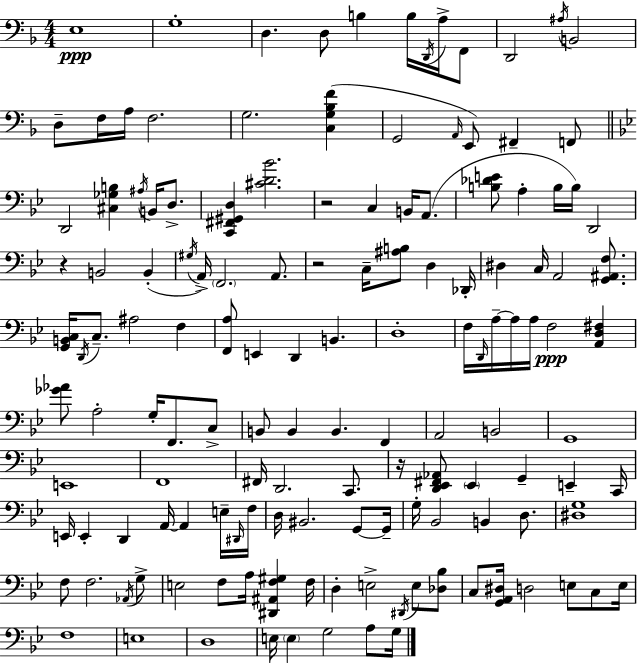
E3/w G3/w D3/q. D3/e B3/q B3/s {D2/s} A3/s F2/e D2/h {A#3/s} B2/h D3/e F3/s A3/s F3/h. G3/h. [C3,G3,Bb3,F4]/q G2/h {A2/s} E2/e F#2/q F2/e D2/h [C#3,Gb3,B3]/q {A#3/s} B2/s D3/e. [C2,F#2,G#2,D3]/q [C#4,D4,Bb4]/h. R/h C3/q B2/s A2/e. [B3,Db4,E4]/e A3/q B3/s B3/s D2/h R/q B2/h B2/q {G#3/s} A2/s F2/h. A2/e. R/h C3/s [A#3,B3]/e D3/q Db2/s D#3/q C3/s A2/h [G2,A#2,F3]/e. [G2,B2,C3]/s {D2/s} C3/e. A#3/h F3/q [F2,A3]/e E2/q D2/q B2/q. D3/w F3/s {D2/s} A3/s A3/s A3/s F3/h [A2,D3,F#3]/q [Gb4,Ab4]/e A3/h G3/s F2/e. C3/e B2/e B2/q B2/q. F2/q A2/h B2/h G2/w E2/w F2/w F#2/s D2/h. C2/e. R/s [D2,Eb2,F#2,Ab2]/e Eb2/q G2/q E2/q C2/s E2/s E2/q D2/q A2/s A2/q E3/s {D#2/s} F3/s D3/s B#2/h. G2/e G2/s G3/s Bb2/h B2/q D3/e. [D#3,G3]/w F3/e F3/h. {Ab2/s} G3/e E3/h F3/e A3/s [D#2,A#2,F3,G#3]/q F3/s D3/q E3/h {D#2/s} E3/e [Db3,Bb3]/e C3/e [G2,A2,D#3]/s D3/h E3/e C3/e E3/s F3/w E3/w D3/w E3/s E3/q G3/h A3/e G3/s